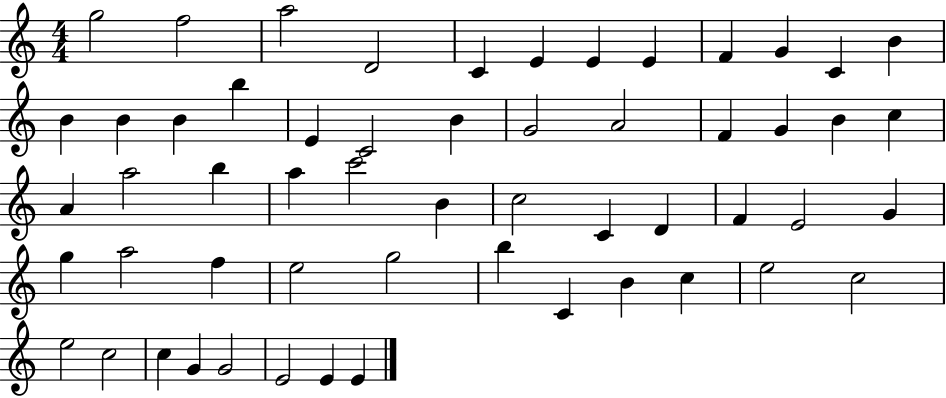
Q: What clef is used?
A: treble